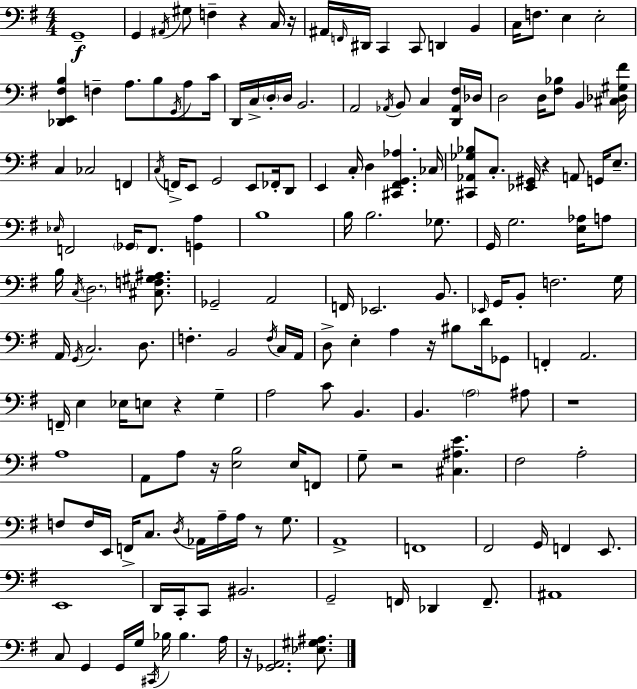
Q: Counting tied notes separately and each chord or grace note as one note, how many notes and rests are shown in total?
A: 172